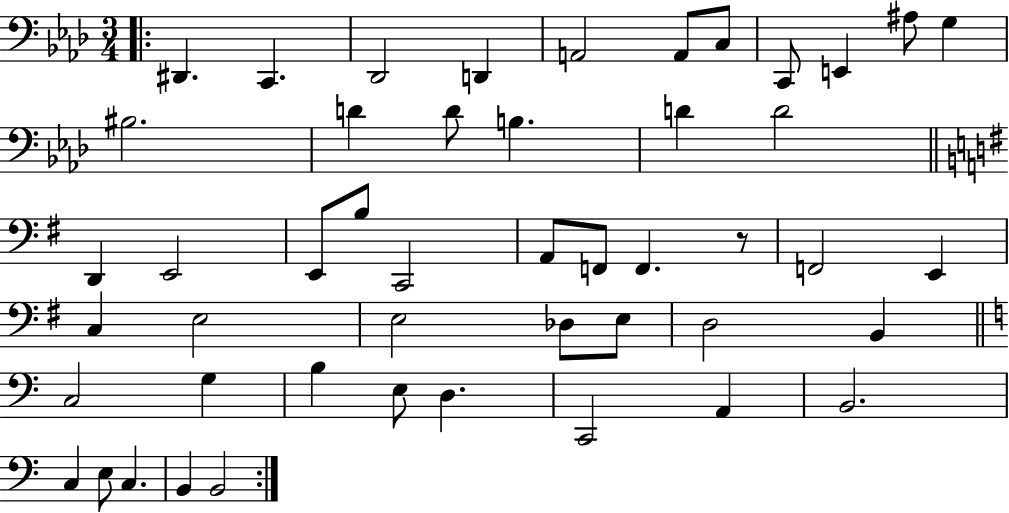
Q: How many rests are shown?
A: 1